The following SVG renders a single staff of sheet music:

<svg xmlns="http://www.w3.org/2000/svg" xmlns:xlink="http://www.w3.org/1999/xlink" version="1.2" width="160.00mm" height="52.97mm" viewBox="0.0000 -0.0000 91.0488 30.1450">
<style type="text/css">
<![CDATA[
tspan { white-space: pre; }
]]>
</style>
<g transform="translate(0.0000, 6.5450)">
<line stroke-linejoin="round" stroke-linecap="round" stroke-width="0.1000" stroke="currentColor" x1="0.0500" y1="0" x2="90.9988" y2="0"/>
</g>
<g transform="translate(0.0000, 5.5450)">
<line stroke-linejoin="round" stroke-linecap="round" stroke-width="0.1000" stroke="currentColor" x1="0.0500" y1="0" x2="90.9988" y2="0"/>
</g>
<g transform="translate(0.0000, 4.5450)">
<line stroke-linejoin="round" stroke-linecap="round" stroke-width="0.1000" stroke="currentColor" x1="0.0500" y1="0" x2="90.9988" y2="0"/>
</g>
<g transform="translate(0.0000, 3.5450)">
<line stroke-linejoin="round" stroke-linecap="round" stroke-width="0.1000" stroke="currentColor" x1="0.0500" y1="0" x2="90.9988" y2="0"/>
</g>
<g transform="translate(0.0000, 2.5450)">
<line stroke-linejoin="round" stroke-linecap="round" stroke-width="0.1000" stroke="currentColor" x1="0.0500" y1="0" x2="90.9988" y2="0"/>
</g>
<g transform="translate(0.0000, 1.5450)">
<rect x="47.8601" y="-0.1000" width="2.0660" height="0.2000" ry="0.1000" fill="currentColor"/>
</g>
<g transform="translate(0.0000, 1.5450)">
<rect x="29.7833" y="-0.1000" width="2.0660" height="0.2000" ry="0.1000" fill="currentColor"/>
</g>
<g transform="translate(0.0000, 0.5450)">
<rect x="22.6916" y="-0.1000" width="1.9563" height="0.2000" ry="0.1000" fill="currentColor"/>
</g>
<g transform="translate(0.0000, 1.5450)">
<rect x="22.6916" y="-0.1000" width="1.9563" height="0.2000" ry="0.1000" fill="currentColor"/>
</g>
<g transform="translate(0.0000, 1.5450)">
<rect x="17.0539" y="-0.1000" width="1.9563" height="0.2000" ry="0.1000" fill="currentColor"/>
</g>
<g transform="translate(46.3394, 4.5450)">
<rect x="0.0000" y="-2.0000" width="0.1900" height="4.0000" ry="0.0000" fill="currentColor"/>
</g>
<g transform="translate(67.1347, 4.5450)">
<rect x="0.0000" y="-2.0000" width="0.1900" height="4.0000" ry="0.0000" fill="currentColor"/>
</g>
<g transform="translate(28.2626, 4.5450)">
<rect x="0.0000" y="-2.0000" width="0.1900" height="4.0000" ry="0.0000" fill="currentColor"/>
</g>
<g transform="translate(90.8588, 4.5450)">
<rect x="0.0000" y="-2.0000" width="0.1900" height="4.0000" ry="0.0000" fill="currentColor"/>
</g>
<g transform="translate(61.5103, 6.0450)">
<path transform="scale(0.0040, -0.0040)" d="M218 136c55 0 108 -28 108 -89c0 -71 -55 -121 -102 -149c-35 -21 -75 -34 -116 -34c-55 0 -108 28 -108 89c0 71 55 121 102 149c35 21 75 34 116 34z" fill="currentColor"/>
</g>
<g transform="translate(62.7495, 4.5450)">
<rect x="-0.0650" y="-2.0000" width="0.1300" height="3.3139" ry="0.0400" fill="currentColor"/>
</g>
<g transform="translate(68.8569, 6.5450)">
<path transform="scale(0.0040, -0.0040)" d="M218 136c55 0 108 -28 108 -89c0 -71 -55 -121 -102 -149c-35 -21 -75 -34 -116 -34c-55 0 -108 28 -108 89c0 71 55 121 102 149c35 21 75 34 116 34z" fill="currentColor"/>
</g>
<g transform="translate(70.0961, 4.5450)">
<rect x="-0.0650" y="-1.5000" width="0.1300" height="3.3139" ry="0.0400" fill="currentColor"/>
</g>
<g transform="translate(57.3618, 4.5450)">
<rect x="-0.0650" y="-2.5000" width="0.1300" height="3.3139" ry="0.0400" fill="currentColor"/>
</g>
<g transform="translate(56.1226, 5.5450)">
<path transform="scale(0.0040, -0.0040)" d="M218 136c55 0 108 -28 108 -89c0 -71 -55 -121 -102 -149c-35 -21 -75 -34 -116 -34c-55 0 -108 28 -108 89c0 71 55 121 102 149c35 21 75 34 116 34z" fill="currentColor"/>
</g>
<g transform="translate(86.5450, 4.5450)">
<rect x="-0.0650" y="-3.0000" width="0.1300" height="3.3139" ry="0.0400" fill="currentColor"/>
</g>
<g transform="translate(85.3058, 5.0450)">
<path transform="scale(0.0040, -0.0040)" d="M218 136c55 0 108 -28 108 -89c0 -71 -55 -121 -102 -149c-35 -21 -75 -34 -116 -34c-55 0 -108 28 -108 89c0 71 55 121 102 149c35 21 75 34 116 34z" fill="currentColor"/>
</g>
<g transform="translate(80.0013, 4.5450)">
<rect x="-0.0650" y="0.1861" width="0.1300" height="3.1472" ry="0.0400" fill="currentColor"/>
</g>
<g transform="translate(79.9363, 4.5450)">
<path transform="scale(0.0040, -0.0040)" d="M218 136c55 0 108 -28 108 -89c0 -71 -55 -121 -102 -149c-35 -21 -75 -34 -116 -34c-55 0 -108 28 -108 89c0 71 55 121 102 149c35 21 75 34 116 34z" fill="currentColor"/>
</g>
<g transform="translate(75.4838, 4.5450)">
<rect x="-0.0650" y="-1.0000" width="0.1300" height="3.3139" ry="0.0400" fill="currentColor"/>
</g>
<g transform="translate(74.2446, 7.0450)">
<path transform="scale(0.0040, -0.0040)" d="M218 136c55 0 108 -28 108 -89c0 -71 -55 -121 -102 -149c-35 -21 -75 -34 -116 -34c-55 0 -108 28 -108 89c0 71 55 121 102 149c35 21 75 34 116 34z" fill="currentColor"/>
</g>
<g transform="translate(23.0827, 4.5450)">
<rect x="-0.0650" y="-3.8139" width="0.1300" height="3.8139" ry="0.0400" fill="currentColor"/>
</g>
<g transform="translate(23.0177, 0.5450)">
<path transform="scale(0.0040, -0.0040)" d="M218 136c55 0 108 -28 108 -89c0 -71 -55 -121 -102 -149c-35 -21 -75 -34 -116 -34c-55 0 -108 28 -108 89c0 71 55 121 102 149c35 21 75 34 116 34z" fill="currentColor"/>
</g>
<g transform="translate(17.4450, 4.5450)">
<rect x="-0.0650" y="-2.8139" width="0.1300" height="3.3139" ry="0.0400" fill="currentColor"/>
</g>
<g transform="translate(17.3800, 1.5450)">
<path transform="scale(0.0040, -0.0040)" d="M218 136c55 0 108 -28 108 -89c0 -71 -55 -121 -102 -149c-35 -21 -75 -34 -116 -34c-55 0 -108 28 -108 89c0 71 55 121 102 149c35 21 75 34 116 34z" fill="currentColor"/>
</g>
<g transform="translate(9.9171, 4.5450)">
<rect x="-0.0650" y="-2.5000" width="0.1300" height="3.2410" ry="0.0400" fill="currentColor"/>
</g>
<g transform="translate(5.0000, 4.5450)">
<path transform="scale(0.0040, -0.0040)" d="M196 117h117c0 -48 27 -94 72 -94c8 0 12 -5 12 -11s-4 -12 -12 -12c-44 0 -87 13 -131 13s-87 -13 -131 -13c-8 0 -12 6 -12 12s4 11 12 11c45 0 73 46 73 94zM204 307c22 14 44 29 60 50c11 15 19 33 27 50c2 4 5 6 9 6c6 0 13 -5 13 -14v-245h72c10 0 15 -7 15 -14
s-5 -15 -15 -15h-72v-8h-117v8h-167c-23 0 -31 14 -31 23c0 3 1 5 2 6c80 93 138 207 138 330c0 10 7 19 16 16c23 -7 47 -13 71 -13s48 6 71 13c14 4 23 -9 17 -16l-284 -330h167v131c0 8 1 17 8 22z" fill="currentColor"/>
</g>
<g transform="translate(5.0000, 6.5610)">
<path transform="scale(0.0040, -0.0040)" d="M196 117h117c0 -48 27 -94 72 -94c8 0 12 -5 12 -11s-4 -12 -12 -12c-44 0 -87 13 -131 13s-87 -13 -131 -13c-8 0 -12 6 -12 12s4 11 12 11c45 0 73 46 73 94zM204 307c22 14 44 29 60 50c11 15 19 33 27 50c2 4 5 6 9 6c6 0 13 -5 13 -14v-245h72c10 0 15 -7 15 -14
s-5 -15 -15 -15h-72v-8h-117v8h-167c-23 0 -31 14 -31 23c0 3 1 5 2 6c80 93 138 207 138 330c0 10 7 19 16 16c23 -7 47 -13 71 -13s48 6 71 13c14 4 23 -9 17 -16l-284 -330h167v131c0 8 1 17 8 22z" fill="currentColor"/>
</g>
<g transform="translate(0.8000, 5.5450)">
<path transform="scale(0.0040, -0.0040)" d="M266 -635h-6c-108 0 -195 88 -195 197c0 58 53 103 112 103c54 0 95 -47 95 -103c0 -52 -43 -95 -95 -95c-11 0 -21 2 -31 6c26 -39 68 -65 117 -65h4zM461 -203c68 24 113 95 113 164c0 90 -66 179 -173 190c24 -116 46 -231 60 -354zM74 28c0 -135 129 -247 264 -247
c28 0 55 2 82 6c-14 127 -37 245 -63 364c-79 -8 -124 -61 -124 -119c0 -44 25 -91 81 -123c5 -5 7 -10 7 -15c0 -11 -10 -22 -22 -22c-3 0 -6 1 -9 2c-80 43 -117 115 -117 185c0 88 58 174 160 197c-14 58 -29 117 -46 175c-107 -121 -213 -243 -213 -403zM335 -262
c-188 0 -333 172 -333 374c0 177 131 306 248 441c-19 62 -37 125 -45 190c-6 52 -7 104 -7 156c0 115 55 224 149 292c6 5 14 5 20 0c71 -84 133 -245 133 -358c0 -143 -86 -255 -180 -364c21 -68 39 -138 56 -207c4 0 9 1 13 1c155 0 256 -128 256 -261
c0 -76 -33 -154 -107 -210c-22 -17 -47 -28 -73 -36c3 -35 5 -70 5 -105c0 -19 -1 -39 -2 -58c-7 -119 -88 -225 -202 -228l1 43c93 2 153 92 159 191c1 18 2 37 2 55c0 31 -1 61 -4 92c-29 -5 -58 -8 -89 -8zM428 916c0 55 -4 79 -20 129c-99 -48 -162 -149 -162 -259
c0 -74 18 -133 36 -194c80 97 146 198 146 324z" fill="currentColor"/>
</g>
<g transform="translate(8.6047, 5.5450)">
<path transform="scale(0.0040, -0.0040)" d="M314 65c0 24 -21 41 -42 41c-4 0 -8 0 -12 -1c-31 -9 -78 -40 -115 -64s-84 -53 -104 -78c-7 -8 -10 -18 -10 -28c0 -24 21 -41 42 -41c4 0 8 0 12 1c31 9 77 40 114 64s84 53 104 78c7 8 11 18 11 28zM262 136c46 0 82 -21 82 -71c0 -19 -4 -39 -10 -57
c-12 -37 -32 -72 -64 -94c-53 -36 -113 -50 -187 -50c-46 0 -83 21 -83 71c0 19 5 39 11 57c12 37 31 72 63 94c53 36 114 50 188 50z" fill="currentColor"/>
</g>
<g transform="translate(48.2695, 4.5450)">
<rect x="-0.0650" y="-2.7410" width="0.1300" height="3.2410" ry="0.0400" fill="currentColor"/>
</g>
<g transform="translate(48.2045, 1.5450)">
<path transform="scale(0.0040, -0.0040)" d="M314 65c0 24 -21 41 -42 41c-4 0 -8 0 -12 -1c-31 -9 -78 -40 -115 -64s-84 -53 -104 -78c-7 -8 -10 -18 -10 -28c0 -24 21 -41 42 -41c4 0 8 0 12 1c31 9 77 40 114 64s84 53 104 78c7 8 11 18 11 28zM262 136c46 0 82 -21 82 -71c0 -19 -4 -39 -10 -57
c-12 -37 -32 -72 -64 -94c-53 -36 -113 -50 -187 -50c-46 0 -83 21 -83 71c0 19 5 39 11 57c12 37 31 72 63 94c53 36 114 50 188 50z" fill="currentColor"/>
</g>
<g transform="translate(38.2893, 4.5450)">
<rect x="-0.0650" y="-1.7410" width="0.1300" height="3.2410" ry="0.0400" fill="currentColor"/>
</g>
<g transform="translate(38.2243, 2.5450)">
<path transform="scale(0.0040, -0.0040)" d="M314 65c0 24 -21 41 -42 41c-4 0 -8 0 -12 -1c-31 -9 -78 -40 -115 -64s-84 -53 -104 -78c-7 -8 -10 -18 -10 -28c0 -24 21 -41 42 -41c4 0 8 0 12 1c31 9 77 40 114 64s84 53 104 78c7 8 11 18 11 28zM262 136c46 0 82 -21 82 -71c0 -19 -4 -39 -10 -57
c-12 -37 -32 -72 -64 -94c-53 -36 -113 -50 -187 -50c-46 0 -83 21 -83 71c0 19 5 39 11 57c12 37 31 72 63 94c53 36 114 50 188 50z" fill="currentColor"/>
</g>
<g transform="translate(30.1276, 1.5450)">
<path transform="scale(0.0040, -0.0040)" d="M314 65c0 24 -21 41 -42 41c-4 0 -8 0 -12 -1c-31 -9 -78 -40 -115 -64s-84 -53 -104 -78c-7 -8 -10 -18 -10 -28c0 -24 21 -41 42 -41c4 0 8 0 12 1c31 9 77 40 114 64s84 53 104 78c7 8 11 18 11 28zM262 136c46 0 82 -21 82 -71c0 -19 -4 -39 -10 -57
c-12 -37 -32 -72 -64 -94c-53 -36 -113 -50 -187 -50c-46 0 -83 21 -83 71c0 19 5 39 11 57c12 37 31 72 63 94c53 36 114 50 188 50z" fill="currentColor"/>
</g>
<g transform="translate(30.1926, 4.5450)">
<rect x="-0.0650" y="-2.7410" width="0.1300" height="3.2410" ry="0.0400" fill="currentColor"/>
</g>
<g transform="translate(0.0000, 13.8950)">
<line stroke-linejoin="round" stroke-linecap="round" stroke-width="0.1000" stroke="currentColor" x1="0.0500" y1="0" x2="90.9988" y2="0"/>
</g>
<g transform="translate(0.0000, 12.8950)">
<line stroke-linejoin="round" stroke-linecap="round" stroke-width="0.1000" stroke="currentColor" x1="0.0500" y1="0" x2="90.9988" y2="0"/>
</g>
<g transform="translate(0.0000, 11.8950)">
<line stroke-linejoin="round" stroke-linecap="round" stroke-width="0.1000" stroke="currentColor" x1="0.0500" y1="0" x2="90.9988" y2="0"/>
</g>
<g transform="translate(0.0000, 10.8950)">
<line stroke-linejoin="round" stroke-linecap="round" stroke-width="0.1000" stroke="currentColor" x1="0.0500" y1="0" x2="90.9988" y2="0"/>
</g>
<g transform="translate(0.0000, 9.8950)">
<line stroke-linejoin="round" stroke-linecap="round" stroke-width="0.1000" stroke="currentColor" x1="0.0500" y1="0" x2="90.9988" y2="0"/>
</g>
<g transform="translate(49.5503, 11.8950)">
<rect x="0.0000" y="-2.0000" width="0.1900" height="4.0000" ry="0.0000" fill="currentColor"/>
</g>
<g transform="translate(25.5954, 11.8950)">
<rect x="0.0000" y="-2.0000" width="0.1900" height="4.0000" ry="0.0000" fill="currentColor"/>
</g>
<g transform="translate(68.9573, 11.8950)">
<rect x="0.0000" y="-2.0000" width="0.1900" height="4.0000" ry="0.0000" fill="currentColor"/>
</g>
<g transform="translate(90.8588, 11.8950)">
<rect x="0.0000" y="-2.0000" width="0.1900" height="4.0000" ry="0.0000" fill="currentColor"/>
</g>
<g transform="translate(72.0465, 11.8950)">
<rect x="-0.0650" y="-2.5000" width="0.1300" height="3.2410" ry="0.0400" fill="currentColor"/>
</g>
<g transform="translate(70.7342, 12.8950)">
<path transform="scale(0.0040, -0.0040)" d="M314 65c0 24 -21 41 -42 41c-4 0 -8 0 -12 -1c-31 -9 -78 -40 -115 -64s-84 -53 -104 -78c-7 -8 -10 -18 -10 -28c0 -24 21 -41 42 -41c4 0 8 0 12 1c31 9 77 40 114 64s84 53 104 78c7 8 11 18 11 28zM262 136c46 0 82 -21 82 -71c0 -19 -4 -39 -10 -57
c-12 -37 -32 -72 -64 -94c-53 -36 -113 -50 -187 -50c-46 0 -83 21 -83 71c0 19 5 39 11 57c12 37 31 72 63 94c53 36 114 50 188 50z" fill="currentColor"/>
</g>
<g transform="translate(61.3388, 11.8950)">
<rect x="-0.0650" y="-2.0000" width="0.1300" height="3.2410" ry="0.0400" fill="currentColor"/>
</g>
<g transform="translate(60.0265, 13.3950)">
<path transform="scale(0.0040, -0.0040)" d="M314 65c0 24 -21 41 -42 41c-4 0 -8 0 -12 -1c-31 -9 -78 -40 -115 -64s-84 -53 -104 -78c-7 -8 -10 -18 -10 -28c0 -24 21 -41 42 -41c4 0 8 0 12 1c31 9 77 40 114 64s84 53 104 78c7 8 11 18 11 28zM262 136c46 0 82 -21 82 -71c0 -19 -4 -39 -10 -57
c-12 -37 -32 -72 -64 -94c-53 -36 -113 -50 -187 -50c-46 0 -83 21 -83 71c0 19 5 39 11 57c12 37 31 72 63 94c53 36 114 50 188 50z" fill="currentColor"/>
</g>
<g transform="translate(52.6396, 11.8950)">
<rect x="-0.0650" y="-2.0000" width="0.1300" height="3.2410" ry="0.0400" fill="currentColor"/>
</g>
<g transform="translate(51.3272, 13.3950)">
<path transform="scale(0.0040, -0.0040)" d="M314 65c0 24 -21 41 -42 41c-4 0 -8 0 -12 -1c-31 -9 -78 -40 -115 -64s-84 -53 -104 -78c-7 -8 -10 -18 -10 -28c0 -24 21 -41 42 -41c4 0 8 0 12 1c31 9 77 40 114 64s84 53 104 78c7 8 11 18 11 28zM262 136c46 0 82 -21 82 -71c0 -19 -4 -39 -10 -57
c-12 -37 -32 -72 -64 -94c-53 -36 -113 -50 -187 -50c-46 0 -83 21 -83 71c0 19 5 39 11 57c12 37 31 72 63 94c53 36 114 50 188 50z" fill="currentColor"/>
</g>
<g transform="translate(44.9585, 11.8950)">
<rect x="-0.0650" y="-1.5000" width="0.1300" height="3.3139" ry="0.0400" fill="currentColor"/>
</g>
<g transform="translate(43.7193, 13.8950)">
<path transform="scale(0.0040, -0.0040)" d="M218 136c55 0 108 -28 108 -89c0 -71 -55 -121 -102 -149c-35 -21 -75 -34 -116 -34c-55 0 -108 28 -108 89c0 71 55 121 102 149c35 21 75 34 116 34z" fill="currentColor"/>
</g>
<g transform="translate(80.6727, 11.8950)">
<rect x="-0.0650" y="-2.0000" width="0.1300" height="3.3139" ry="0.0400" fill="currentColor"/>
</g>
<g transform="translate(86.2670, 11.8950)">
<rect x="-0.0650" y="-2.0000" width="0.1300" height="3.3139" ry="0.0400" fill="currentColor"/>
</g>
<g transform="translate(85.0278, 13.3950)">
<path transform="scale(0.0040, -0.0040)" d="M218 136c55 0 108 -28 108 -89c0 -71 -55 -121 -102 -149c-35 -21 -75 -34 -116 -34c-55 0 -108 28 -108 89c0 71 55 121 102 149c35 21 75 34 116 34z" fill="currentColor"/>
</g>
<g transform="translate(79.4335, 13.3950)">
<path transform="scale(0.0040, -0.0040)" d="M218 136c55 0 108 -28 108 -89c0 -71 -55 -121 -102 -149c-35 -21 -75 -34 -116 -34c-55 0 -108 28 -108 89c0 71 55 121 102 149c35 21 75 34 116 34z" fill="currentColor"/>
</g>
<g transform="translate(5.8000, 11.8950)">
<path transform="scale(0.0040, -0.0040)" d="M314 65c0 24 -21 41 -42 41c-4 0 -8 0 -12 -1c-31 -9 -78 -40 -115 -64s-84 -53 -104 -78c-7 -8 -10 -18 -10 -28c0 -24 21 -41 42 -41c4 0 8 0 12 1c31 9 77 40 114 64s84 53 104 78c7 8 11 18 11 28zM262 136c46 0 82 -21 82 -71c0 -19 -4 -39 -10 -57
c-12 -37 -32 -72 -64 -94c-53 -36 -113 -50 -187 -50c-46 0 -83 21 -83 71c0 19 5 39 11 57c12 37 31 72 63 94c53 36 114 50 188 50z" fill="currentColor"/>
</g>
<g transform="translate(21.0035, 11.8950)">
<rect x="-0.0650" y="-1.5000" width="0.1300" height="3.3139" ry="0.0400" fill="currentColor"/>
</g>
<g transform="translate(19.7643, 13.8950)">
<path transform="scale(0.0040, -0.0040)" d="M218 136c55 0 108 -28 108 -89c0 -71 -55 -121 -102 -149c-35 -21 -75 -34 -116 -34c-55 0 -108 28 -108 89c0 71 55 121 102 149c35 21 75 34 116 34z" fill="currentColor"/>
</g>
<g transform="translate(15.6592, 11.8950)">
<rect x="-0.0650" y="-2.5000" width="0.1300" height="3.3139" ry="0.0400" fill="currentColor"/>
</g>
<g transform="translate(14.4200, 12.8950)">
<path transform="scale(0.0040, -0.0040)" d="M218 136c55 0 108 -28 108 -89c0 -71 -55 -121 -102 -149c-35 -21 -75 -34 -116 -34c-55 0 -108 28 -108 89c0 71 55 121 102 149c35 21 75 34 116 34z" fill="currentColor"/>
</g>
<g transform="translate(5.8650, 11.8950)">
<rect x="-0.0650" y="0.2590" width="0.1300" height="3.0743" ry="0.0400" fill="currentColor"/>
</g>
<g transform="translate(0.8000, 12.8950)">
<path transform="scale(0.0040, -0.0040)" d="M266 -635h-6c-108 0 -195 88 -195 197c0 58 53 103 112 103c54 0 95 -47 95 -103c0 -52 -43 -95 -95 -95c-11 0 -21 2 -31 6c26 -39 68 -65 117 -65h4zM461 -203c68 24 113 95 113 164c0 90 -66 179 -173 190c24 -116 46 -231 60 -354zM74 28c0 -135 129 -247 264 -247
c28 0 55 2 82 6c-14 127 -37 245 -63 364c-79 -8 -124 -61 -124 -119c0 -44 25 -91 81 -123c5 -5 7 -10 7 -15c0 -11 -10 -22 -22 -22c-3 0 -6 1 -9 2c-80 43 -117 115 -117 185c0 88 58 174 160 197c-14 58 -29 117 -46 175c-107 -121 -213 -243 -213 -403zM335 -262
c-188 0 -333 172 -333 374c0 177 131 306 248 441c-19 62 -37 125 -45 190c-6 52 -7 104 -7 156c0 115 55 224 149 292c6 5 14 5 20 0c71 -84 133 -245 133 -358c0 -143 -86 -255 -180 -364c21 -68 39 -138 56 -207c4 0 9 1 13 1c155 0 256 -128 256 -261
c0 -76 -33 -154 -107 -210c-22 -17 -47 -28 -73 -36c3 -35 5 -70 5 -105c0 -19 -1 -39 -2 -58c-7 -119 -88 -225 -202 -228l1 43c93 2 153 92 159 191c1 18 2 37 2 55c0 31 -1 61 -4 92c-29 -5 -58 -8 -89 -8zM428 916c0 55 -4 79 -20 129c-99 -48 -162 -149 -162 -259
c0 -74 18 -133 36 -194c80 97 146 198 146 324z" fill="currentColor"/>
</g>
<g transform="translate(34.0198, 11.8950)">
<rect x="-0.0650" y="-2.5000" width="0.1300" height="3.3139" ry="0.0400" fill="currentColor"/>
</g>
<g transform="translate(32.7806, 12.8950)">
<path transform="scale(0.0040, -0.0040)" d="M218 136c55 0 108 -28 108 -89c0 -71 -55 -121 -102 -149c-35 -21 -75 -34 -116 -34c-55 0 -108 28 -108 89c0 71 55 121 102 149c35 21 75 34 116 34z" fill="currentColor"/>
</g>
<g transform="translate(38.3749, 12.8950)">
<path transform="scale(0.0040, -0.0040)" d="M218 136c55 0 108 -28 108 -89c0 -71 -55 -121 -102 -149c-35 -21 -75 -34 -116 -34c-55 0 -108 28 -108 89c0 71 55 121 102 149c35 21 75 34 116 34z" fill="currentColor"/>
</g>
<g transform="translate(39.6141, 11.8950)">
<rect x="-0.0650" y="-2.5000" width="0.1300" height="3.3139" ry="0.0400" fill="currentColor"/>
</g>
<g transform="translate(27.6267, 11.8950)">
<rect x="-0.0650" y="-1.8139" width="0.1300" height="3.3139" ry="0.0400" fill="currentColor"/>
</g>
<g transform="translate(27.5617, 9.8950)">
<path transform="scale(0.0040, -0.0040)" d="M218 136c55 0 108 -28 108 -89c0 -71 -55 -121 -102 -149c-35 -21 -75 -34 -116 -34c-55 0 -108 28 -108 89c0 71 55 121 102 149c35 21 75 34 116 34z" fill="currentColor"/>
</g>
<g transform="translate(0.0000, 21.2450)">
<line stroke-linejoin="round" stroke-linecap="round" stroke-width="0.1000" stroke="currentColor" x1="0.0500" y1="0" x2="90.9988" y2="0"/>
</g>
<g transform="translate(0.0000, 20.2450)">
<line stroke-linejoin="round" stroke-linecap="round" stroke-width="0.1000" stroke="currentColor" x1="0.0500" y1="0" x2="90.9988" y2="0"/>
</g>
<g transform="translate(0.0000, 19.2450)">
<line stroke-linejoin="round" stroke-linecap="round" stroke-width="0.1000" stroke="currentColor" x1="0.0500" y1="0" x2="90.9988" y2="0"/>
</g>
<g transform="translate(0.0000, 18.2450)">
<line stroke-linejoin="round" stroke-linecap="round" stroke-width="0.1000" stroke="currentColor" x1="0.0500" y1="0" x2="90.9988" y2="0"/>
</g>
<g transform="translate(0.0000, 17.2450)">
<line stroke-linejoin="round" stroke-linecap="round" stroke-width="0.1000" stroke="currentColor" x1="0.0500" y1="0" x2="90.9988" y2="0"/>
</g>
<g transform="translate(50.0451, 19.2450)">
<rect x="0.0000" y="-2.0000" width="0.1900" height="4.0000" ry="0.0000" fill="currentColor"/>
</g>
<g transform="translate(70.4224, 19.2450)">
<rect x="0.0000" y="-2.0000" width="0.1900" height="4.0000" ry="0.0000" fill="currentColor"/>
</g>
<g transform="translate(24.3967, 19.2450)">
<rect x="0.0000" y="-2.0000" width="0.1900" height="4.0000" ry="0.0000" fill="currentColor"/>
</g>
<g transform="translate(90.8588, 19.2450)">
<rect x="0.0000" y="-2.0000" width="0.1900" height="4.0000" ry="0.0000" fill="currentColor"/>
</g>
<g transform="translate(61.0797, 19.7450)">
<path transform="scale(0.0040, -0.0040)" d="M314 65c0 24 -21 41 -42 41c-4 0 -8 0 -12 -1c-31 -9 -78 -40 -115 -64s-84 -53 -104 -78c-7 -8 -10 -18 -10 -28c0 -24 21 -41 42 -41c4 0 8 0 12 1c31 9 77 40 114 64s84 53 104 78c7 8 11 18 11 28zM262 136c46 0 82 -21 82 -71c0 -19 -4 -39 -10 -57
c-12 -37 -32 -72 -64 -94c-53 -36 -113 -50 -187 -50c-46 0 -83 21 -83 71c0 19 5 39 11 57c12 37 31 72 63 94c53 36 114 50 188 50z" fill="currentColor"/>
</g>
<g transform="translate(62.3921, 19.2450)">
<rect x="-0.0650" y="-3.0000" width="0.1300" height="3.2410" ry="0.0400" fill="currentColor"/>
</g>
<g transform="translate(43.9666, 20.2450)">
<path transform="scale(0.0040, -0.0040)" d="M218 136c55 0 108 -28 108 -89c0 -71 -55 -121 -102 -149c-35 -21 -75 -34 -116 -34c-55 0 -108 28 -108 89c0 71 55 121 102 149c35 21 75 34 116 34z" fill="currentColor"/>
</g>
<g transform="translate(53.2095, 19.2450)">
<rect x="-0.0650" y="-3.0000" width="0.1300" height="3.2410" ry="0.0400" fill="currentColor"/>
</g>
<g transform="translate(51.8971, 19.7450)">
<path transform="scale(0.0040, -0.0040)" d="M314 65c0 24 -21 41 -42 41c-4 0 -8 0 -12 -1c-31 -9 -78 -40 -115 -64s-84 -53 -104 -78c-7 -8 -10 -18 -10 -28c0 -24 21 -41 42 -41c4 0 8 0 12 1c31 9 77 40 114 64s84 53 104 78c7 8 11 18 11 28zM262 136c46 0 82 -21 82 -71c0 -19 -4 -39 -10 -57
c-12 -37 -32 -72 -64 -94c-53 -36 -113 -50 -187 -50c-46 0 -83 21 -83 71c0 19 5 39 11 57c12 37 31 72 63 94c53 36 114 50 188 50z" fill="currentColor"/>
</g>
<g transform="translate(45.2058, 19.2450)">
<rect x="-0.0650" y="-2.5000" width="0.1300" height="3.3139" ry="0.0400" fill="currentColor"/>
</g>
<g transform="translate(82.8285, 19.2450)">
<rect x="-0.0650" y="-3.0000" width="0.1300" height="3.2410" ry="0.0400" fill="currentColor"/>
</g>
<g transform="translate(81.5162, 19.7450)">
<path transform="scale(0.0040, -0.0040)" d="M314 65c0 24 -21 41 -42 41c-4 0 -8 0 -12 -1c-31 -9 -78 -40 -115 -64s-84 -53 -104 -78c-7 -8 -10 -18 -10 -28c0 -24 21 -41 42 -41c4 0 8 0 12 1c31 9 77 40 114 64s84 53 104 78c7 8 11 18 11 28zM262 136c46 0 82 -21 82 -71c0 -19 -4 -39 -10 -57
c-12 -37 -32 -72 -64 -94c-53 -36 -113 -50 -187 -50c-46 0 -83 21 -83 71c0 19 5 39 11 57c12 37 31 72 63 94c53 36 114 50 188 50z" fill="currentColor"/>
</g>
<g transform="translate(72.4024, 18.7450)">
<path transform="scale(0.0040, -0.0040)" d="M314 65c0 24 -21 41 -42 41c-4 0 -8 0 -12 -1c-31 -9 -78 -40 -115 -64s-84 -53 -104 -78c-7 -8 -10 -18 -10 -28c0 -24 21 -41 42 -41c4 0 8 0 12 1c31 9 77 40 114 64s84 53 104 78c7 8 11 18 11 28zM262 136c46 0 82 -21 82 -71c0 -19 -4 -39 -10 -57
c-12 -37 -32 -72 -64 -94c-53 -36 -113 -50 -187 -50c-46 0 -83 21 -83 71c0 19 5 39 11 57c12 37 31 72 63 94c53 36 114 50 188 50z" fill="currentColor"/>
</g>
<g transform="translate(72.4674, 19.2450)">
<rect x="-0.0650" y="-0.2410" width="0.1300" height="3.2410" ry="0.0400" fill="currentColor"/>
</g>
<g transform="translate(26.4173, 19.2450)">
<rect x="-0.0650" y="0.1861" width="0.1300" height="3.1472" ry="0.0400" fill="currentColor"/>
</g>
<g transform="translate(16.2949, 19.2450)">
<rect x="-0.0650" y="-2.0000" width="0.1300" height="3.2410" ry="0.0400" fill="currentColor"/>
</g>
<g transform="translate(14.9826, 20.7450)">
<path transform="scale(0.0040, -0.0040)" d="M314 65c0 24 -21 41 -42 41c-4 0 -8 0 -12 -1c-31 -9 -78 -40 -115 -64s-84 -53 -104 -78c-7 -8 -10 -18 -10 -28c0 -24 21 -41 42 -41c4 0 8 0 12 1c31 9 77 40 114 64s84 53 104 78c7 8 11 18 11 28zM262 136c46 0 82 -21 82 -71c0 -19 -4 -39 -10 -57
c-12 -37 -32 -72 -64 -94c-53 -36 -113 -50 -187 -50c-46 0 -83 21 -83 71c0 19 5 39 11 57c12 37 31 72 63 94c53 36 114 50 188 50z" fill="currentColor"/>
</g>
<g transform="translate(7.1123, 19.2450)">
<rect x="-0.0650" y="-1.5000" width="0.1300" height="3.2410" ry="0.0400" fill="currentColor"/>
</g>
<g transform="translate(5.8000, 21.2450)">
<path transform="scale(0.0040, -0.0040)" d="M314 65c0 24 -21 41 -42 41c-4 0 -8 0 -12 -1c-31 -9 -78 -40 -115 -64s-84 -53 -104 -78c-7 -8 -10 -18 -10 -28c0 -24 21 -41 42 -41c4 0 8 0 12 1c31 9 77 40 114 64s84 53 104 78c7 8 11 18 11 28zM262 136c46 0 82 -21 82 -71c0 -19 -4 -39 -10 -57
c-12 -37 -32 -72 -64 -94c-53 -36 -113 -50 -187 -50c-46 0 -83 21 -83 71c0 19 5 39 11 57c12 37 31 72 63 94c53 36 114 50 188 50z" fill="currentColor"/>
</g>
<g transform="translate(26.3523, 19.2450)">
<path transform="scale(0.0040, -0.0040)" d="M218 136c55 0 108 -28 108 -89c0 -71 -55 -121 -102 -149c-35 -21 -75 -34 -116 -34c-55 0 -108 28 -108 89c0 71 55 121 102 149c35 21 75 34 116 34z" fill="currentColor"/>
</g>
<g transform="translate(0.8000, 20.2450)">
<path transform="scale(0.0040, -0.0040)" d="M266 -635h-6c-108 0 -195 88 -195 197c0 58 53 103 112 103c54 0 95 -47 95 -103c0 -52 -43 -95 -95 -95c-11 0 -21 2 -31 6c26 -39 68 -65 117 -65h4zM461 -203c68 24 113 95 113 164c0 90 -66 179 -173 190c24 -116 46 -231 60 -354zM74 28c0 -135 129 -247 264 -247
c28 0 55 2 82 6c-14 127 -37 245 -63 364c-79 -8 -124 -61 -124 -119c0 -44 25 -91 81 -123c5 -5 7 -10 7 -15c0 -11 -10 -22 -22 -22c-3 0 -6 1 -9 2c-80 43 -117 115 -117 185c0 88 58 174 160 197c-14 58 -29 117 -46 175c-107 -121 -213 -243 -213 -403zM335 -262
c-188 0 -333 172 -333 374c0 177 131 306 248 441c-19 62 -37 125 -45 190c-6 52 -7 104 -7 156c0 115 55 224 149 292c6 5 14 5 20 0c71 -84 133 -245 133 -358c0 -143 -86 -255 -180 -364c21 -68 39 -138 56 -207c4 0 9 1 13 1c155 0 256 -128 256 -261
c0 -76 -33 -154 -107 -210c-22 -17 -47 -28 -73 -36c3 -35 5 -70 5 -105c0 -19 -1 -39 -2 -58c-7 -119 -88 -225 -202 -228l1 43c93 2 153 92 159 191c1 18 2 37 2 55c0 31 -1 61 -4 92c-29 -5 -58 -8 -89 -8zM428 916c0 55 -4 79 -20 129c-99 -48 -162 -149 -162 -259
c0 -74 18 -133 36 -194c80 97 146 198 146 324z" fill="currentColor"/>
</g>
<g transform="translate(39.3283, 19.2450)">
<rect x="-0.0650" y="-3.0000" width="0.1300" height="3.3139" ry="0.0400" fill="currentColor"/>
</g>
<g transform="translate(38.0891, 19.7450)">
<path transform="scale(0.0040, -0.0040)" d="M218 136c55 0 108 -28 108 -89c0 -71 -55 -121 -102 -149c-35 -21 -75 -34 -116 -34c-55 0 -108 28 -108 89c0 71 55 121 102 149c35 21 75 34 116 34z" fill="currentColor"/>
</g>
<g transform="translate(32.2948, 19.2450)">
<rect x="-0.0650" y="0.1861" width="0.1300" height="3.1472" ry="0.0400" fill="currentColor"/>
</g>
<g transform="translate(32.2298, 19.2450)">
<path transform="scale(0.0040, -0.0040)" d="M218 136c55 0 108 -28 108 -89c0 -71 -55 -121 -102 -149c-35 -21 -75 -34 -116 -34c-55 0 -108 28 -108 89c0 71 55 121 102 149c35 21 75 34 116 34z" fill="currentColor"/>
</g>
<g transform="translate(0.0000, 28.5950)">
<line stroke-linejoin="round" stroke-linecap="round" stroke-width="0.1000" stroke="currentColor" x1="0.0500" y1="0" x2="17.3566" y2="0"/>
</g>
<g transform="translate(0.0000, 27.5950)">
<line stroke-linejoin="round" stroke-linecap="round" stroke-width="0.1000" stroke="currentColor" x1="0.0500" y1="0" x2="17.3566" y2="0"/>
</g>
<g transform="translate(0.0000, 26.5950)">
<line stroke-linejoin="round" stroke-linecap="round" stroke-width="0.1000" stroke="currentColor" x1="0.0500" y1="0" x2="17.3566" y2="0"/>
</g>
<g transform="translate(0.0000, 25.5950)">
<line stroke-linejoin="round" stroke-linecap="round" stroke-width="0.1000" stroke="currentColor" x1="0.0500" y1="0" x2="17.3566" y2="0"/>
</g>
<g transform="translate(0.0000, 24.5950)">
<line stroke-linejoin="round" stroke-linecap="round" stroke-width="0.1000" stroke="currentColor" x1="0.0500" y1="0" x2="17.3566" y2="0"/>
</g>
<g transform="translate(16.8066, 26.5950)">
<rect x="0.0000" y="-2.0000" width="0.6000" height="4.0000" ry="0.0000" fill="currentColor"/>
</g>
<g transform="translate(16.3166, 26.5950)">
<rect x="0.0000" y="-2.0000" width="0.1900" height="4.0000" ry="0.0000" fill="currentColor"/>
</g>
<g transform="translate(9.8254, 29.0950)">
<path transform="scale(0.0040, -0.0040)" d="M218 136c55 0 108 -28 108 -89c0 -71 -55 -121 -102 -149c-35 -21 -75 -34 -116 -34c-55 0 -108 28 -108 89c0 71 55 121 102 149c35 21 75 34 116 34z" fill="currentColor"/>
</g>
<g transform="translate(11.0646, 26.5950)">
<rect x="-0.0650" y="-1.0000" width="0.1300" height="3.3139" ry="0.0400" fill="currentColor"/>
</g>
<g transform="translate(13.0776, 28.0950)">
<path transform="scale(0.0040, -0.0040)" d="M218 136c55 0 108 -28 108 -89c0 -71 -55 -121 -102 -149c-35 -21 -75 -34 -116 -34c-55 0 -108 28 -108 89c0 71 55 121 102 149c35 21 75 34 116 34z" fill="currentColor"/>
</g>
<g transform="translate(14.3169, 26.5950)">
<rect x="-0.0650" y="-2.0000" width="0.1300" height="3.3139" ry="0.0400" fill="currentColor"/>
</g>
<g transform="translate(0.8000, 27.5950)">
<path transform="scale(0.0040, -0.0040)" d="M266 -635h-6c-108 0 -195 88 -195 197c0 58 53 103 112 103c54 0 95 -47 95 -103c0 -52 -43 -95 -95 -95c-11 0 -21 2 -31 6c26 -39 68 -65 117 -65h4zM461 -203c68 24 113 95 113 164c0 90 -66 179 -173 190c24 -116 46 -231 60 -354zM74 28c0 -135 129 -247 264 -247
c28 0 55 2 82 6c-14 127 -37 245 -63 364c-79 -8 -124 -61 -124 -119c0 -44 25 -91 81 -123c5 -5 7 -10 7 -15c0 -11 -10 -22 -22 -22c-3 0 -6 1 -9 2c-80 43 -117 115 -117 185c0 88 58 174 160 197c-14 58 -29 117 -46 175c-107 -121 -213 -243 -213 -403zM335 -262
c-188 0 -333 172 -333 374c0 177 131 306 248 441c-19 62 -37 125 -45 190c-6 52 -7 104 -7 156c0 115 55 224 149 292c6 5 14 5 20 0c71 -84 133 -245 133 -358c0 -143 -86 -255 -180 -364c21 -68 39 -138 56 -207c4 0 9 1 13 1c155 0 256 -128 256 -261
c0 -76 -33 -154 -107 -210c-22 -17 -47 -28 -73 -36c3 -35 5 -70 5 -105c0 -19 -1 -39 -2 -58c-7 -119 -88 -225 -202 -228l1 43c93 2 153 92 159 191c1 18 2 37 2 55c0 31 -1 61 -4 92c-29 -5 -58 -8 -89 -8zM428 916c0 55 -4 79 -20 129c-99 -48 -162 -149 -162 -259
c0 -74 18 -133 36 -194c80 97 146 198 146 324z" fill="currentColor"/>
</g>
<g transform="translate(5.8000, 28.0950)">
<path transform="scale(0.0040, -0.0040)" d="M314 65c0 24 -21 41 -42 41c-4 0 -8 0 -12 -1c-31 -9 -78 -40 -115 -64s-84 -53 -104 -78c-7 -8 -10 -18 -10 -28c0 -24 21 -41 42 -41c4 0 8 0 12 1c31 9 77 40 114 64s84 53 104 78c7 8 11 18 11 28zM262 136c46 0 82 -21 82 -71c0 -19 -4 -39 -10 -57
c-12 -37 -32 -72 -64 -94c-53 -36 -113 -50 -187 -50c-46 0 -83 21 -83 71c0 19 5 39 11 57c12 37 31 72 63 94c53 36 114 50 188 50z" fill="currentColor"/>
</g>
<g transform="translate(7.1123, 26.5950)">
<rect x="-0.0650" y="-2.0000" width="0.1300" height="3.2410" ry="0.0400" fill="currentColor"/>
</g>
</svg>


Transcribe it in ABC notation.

X:1
T:
M:4/4
L:1/8
K:C
G4 a2 c'2 | a4 f4 | a4 G2 F2 | E2 D2 B2 A2 |
B4 G2 E2 | f2 G2 G2 E2 | F4 F4 | G4 F2 F2 |
E4 F4 | B2 B2 A2 G2 | A4 A4 | c4 A4 |
F4 D2 F2 |]